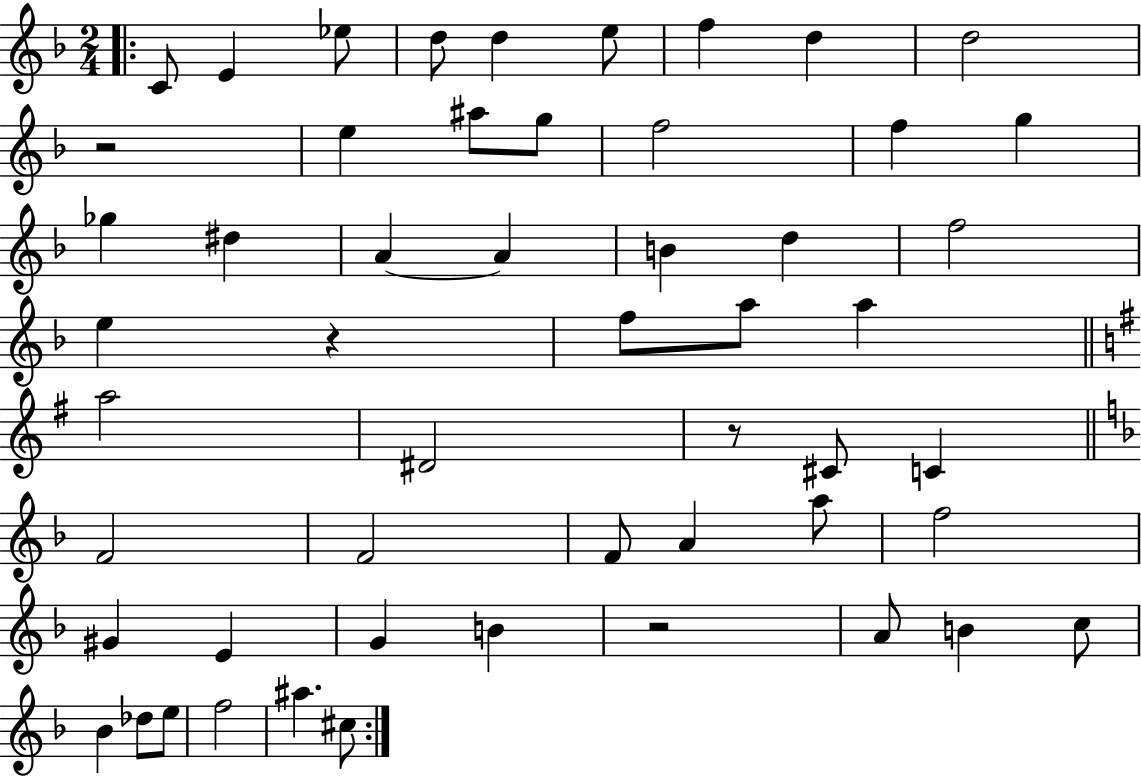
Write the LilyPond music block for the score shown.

{
  \clef treble
  \numericTimeSignature
  \time 2/4
  \key f \major
  \repeat volta 2 { \bar ".|:" c'8 e'4 ees''8 | d''8 d''4 e''8 | f''4 d''4 | d''2 | \break r2 | e''4 ais''8 g''8 | f''2 | f''4 g''4 | \break ges''4 dis''4 | a'4~ a'4 | b'4 d''4 | f''2 | \break e''4 r4 | f''8 a''8 a''4 | \bar "||" \break \key g \major a''2 | dis'2 | r8 cis'8 c'4 | \bar "||" \break \key d \minor f'2 | f'2 | f'8 a'4 a''8 | f''2 | \break gis'4 e'4 | g'4 b'4 | r2 | a'8 b'4 c''8 | \break bes'4 des''8 e''8 | f''2 | ais''4. cis''8 | }
}